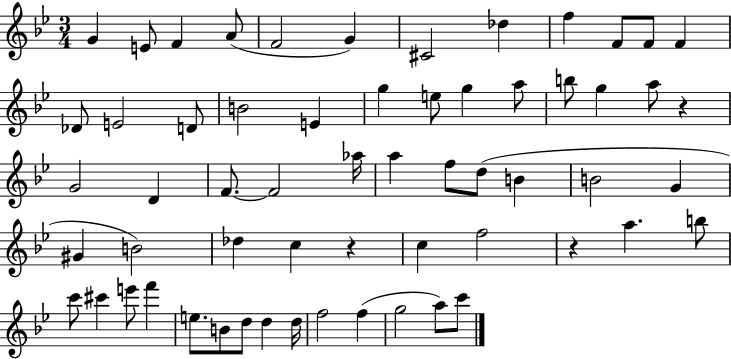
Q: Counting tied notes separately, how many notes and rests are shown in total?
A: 60